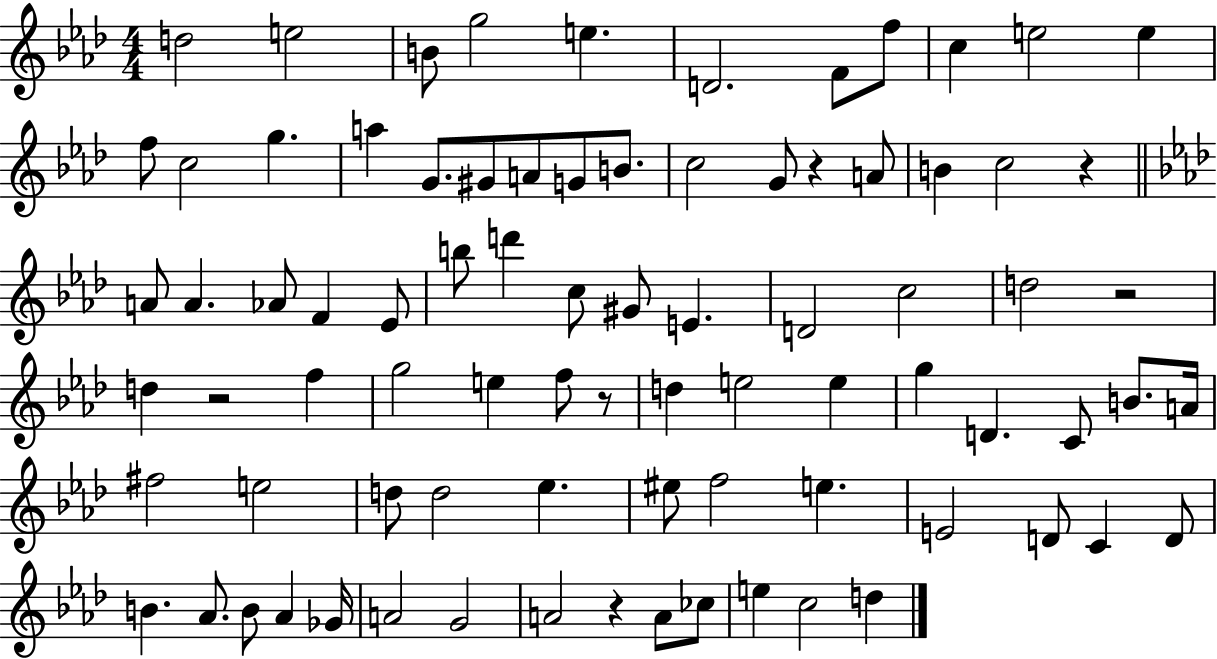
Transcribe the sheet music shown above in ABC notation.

X:1
T:
M:4/4
L:1/8
K:Ab
=d4 =e4 | =B g4 =e3 | =D6 F f | c2 =e4 =e2 |
f c4 g3 | =a2 G3/2 ^G =A =G =B3/2 | c4 G z2 =A | =B2 c4 z2 ||
K:Ab
=A =A3 _A F2 E | =b =d'2 c ^G =E3 | =D4 c4 | =d4 z4 |
=d2 z4 f2 | g4 =e2 f z | =d2 =e4 =e2 | g2 =D3 C =B3/2 =A/2 |
^f4 =e4 | =d =d4 e3 | ^e f4 =e3 | =E4 =D C2 =D |
=B3 A3/2 =B A2 _G/2 | =A4 G4 | =A4 z2 =A _c | =e2 c4 =d2 |]